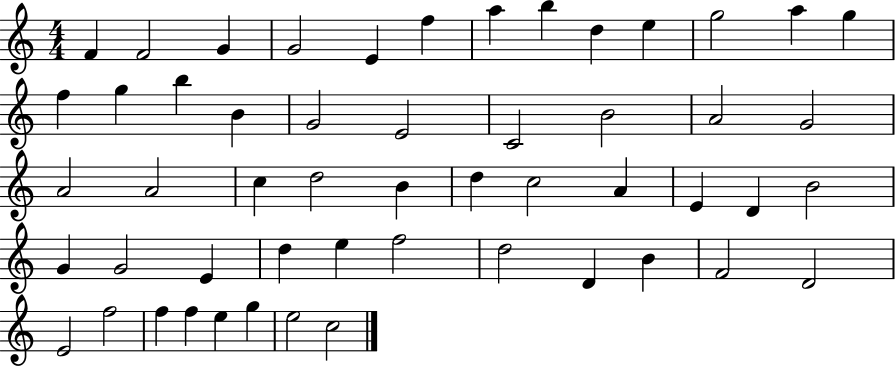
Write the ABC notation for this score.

X:1
T:
M:4/4
L:1/8
K:C
F2 F4 G2 | G4 E2 f2 | a2 b2 d2 e2 | g4 a2 g2 |
f2 g2 b2 B2 | G4 E4 | C4 B4 | A4 G4 |
A4 A4 | c2 d4 B2 | d2 c4 A2 | E2 D2 B4 |
G2 G4 E2 | d2 e2 f4 | d4 D2 B2 | F4 D4 |
E4 f4 | f2 f2 e2 g2 | e4 c4 |]